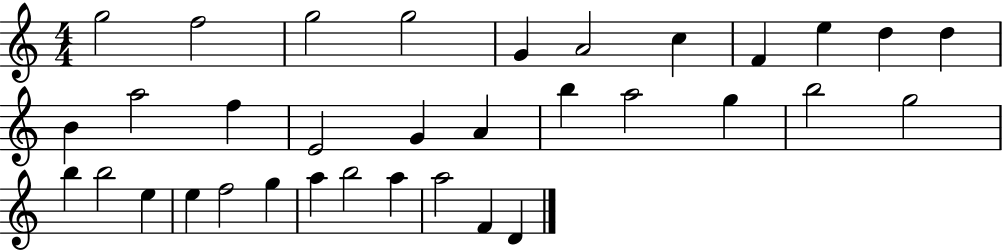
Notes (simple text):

G5/h F5/h G5/h G5/h G4/q A4/h C5/q F4/q E5/q D5/q D5/q B4/q A5/h F5/q E4/h G4/q A4/q B5/q A5/h G5/q B5/h G5/h B5/q B5/h E5/q E5/q F5/h G5/q A5/q B5/h A5/q A5/h F4/q D4/q